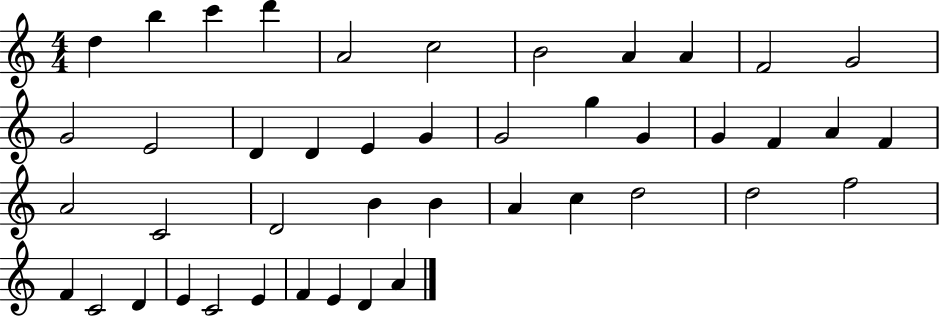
D5/q B5/q C6/q D6/q A4/h C5/h B4/h A4/q A4/q F4/h G4/h G4/h E4/h D4/q D4/q E4/q G4/q G4/h G5/q G4/q G4/q F4/q A4/q F4/q A4/h C4/h D4/h B4/q B4/q A4/q C5/q D5/h D5/h F5/h F4/q C4/h D4/q E4/q C4/h E4/q F4/q E4/q D4/q A4/q